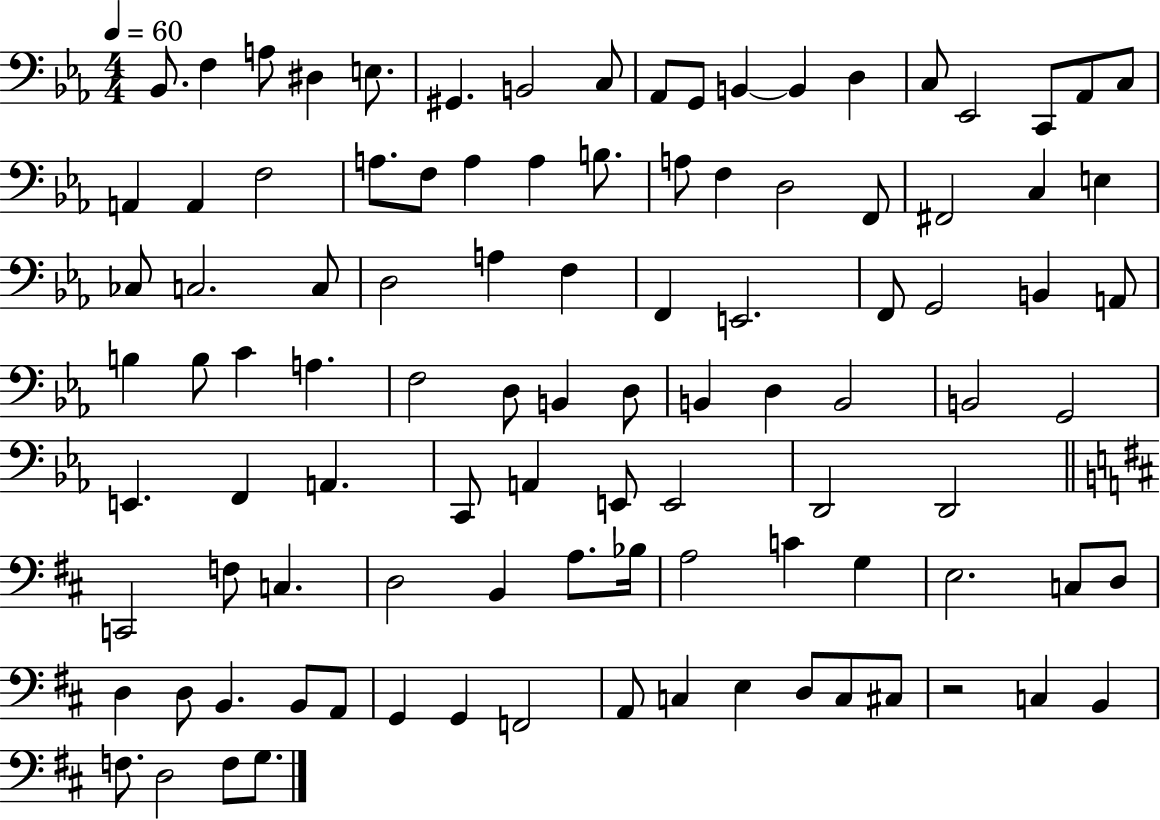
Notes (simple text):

Bb2/e. F3/q A3/e D#3/q E3/e. G#2/q. B2/h C3/e Ab2/e G2/e B2/q B2/q D3/q C3/e Eb2/h C2/e Ab2/e C3/e A2/q A2/q F3/h A3/e. F3/e A3/q A3/q B3/e. A3/e F3/q D3/h F2/e F#2/h C3/q E3/q Cb3/e C3/h. C3/e D3/h A3/q F3/q F2/q E2/h. F2/e G2/h B2/q A2/e B3/q B3/e C4/q A3/q. F3/h D3/e B2/q D3/e B2/q D3/q B2/h B2/h G2/h E2/q. F2/q A2/q. C2/e A2/q E2/e E2/h D2/h D2/h C2/h F3/e C3/q. D3/h B2/q A3/e. Bb3/s A3/h C4/q G3/q E3/h. C3/e D3/e D3/q D3/e B2/q. B2/e A2/e G2/q G2/q F2/h A2/e C3/q E3/q D3/e C3/e C#3/e R/h C3/q B2/q F3/e. D3/h F3/e G3/e.